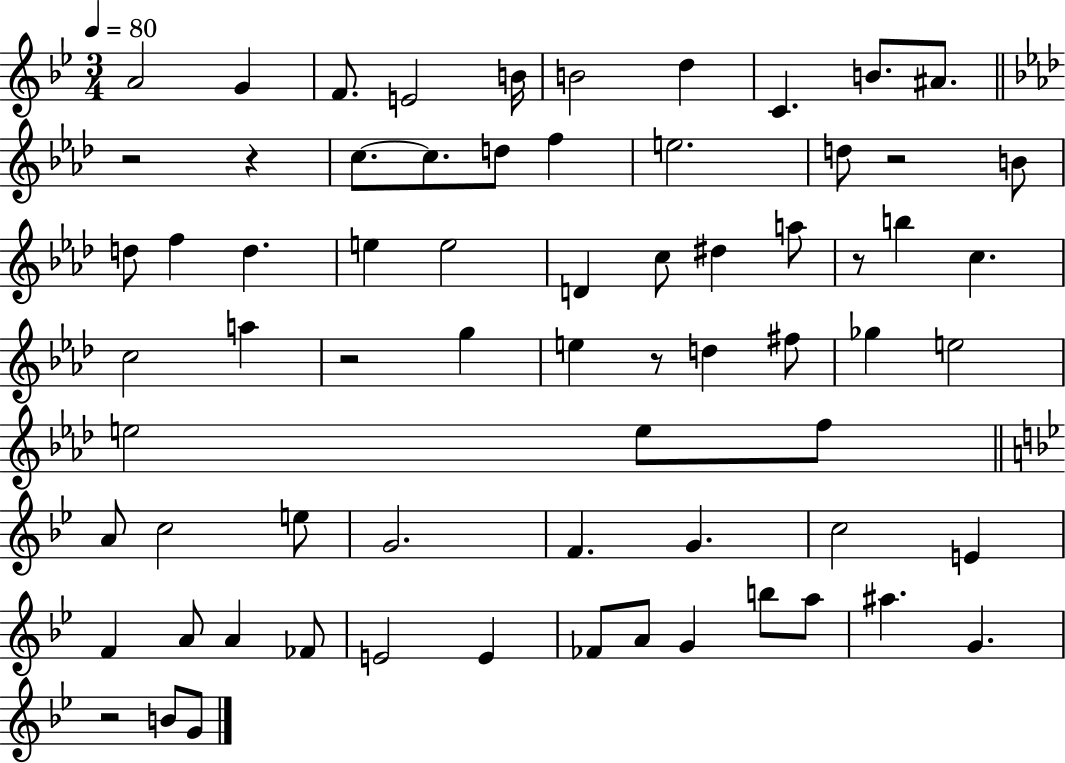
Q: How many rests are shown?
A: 7